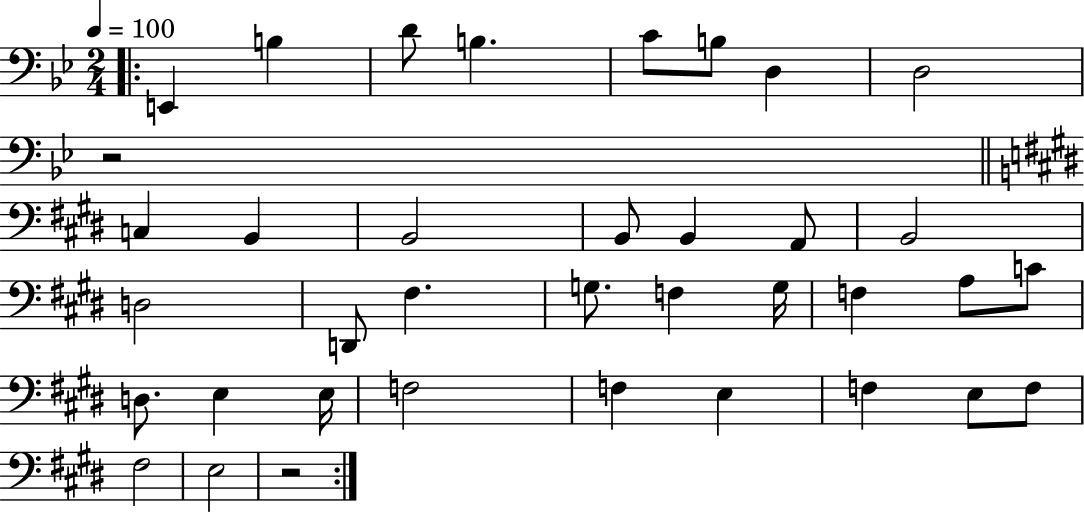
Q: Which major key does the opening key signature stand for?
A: Bb major